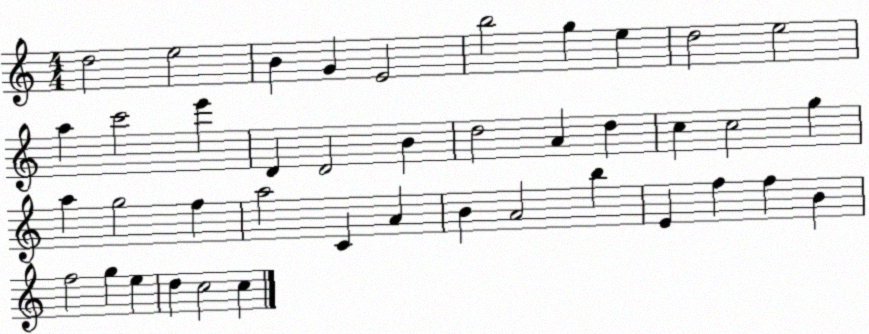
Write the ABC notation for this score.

X:1
T:
M:4/4
L:1/8
K:C
d4 e4 | B2 G2 E4 | b4 g2 e2 | d4 e4 |
a2 c'4 e'2 | D2 D4 B2 | d4 A2 d2 | c2 c4 g2 |
a2 g4 f2 | a4 C2 A2 | B2 A4 b2 | E2 f2 f2 B2 |
f4 g2 e2 | d2 c4 c2 |]